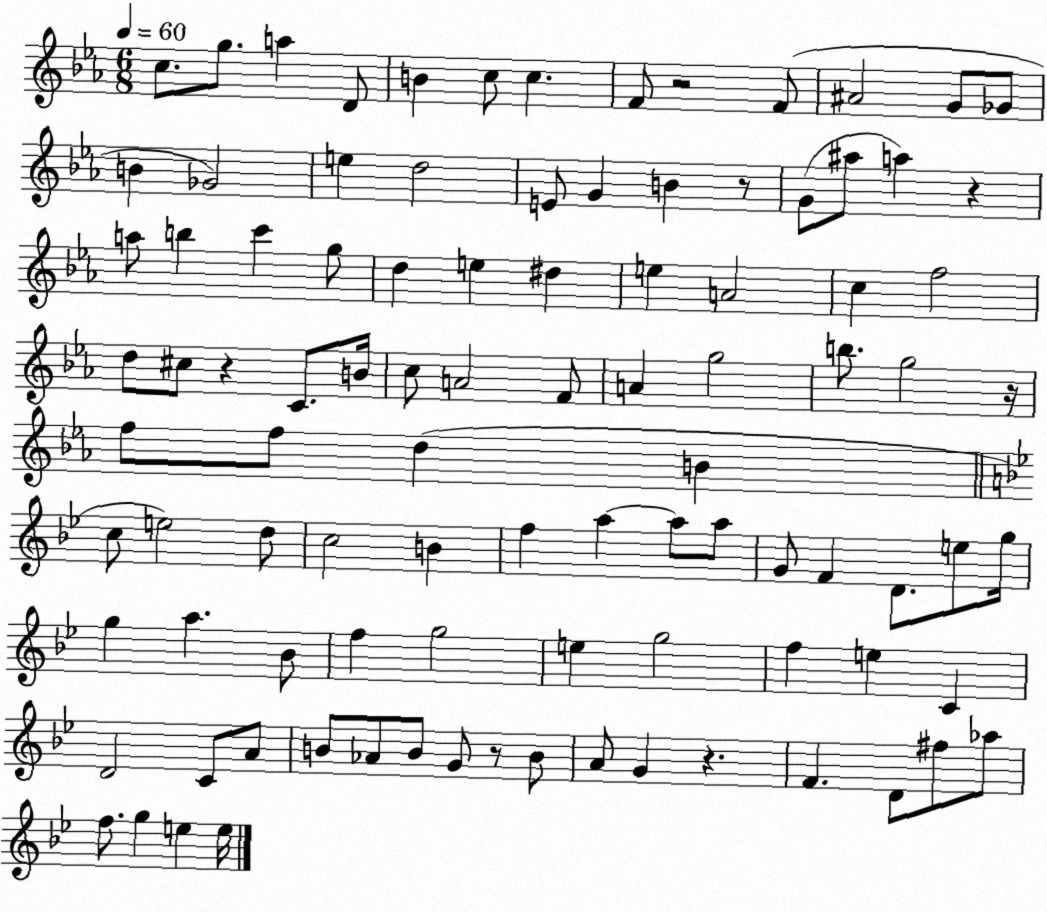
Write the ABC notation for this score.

X:1
T:
M:6/8
L:1/8
Q:1/4=60
K:Eb
c3/2 g3/2 =a2 D | =B2 c c3 | F z4 (F | ^A4 G _G |
=B2 _G4) | =e2 d4 | =E G2 =B2 z | (G ^a =a2) z2 |
=a =b2 c'2 g | d2 =e2 ^d2 | =e2 =A4 | c2 f4 |
d ^c z2 =C3/2 =B/2 | c =A4 F | =A2 g4 | =b3/2 g4 z/2 |
f f (d2 =B2 ||
K:Bb
c =e4) d | c4 =B2 | f2 a2- a a | G F2 D3/2 =e g/2 |
g2 a3 B | f2 g4 | =e2 g4 | f2 =e2 C2 |
D4 C A | =B _A =B G z =B | A G2 z3 | F3 D ^f _a |
f3/2 g2 =e2 =e/2 |]